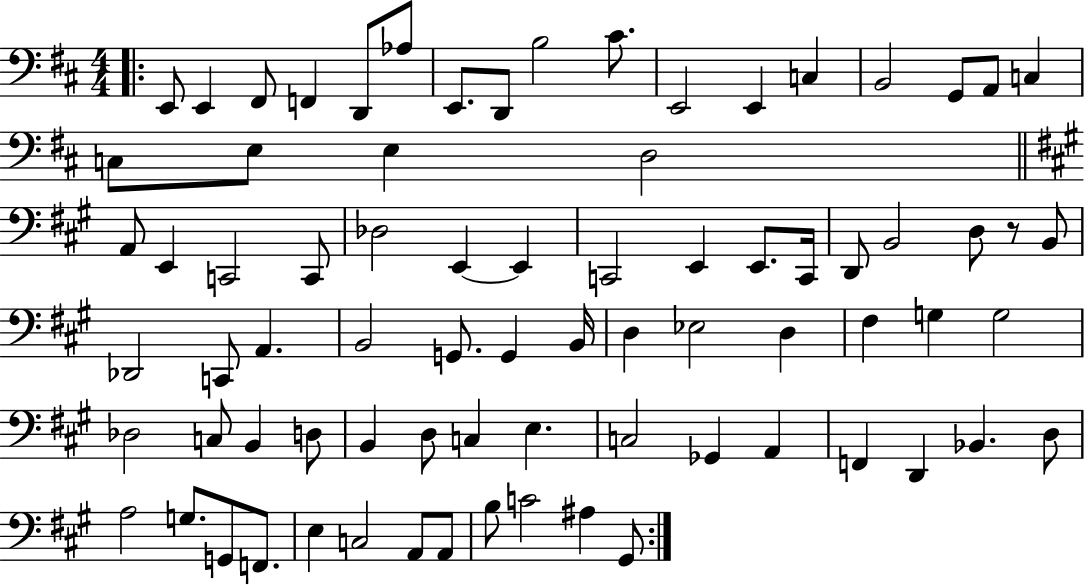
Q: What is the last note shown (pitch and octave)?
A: G#2